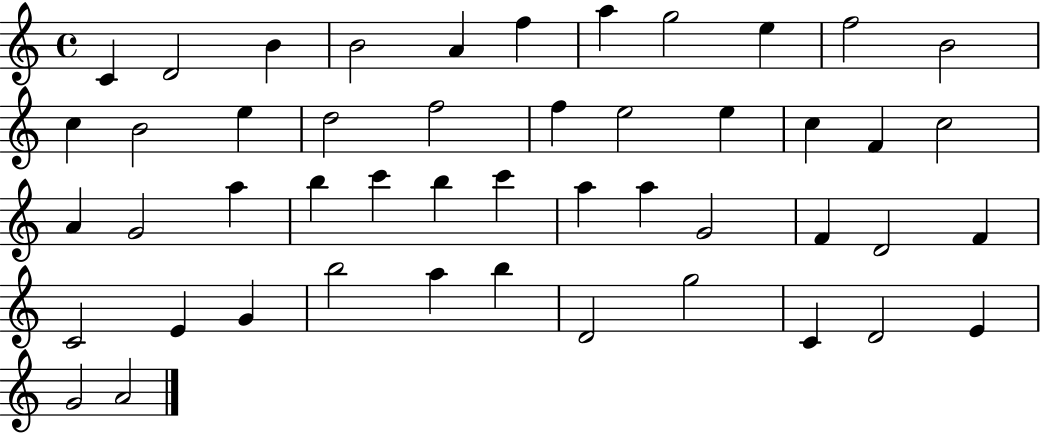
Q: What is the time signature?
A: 4/4